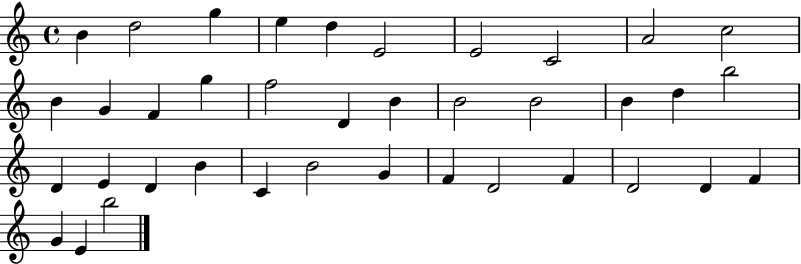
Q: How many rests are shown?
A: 0